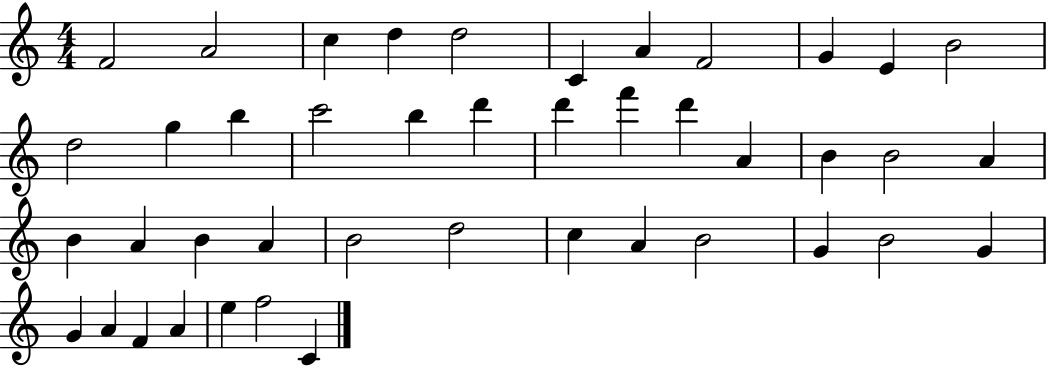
X:1
T:
M:4/4
L:1/8
K:C
F4 A4 | c2 d2 d4 | C2 A2 F4 | G2 E2 B4 |
d4 g2 b2 | c'4 b2 d'2 | d'2 f'2 d'2 A2 | B2 B4 A2 |
B2 A2 B2 A2 | B4 d4 | c2 A2 B4 | G2 B4 G2 |
G2 A2 F2 A2 | e2 f4 C2 |]